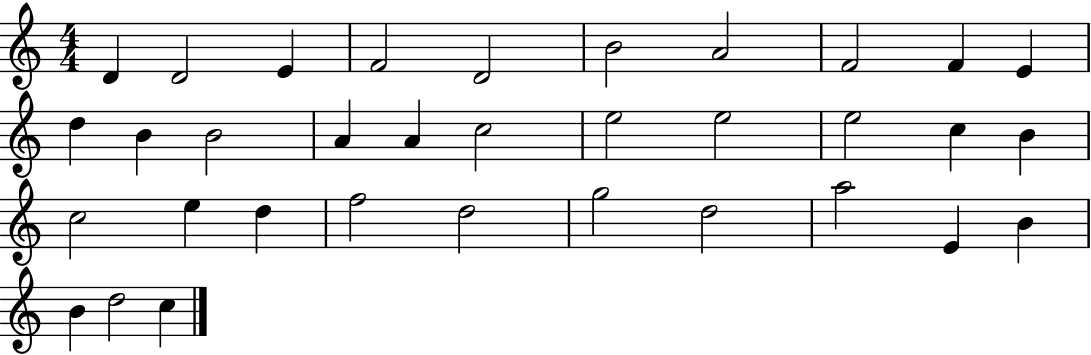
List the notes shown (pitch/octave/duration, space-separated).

D4/q D4/h E4/q F4/h D4/h B4/h A4/h F4/h F4/q E4/q D5/q B4/q B4/h A4/q A4/q C5/h E5/h E5/h E5/h C5/q B4/q C5/h E5/q D5/q F5/h D5/h G5/h D5/h A5/h E4/q B4/q B4/q D5/h C5/q